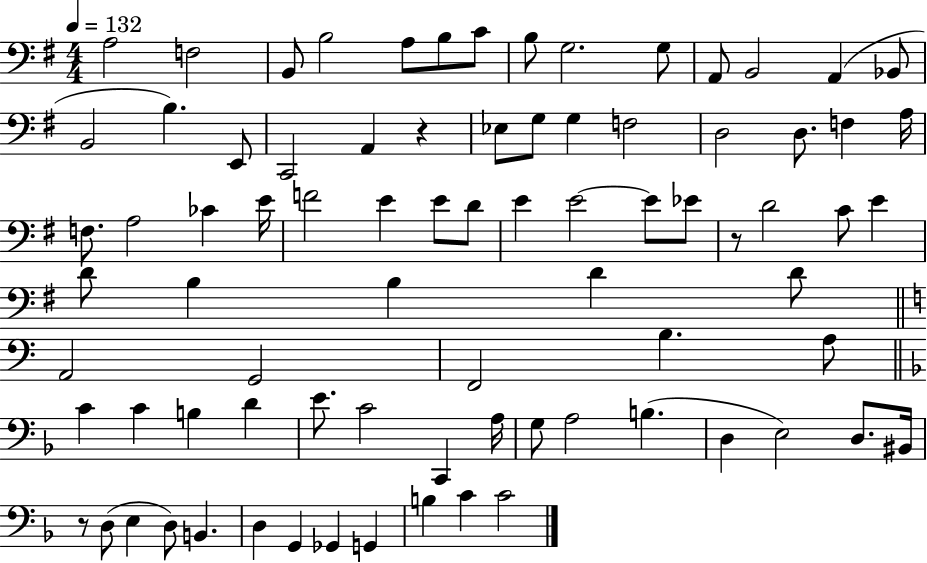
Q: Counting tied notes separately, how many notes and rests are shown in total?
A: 81